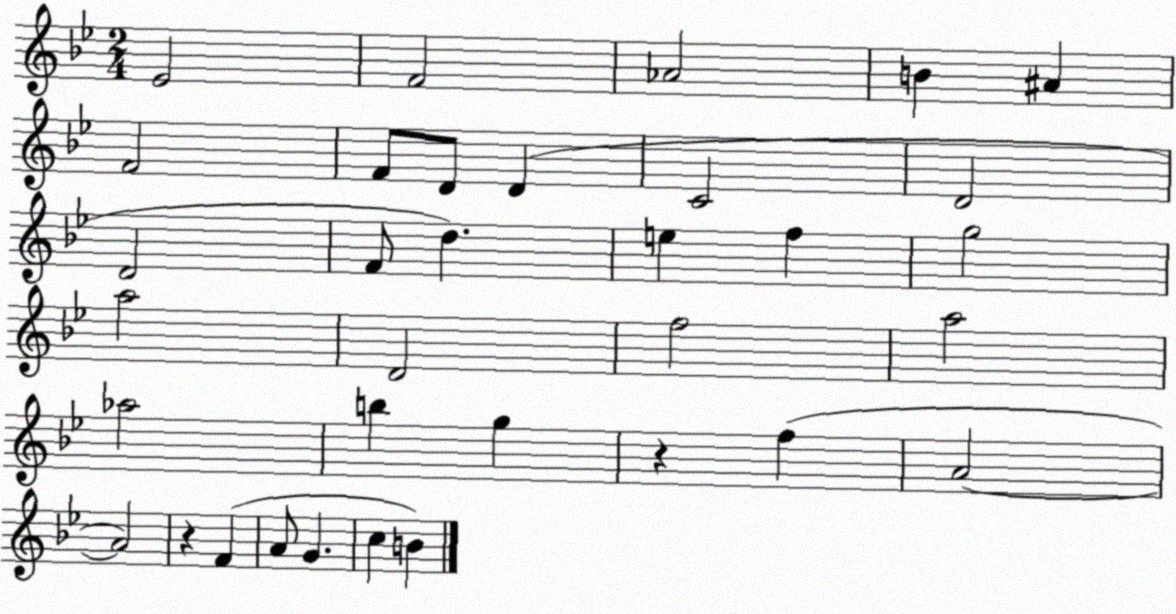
X:1
T:
M:2/4
L:1/8
K:Bb
E4 | F4 | _A4 | =B2 ^A2 |
F4 | F D (D2 | C4 | D4 |
D4 | F d3) | =e2 f2 | g4 |
a4 | D4 | f4 | a4 |
_a4 | =b2 g2 | z2 (f2 | A4- |
A4) | z2 (F2 | A G3 | c2 =B2) |]